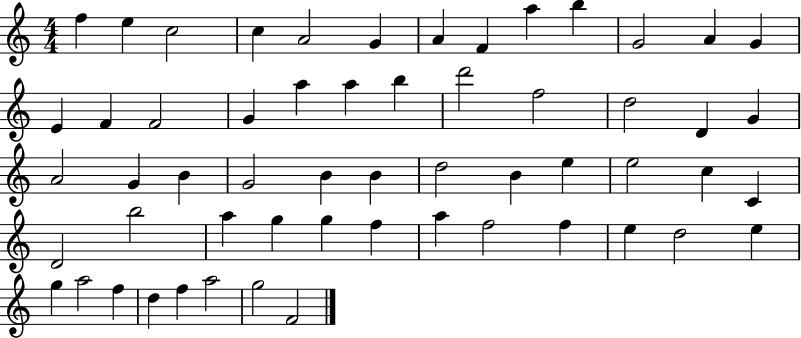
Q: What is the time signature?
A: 4/4